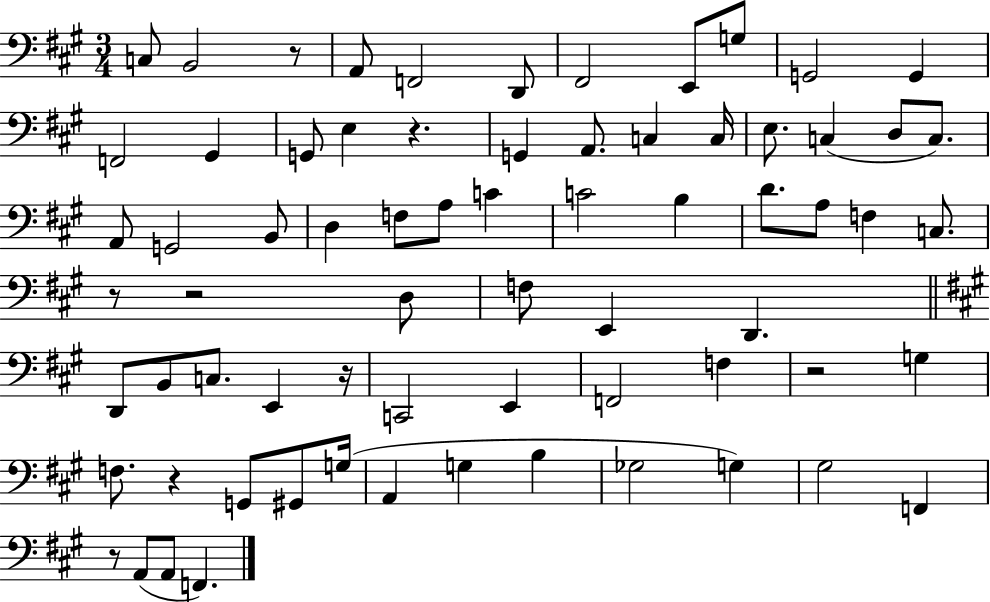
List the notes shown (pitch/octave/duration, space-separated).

C3/e B2/h R/e A2/e F2/h D2/e F#2/h E2/e G3/e G2/h G2/q F2/h G#2/q G2/e E3/q R/q. G2/q A2/e. C3/q C3/s E3/e. C3/q D3/e C3/e. A2/e G2/h B2/e D3/q F3/e A3/e C4/q C4/h B3/q D4/e. A3/e F3/q C3/e. R/e R/h D3/e F3/e E2/q D2/q. D2/e B2/e C3/e. E2/q R/s C2/h E2/q F2/h F3/q R/h G3/q F3/e. R/q G2/e G#2/e G3/s A2/q G3/q B3/q Gb3/h G3/q G#3/h F2/q R/e A2/e A2/e F2/q.